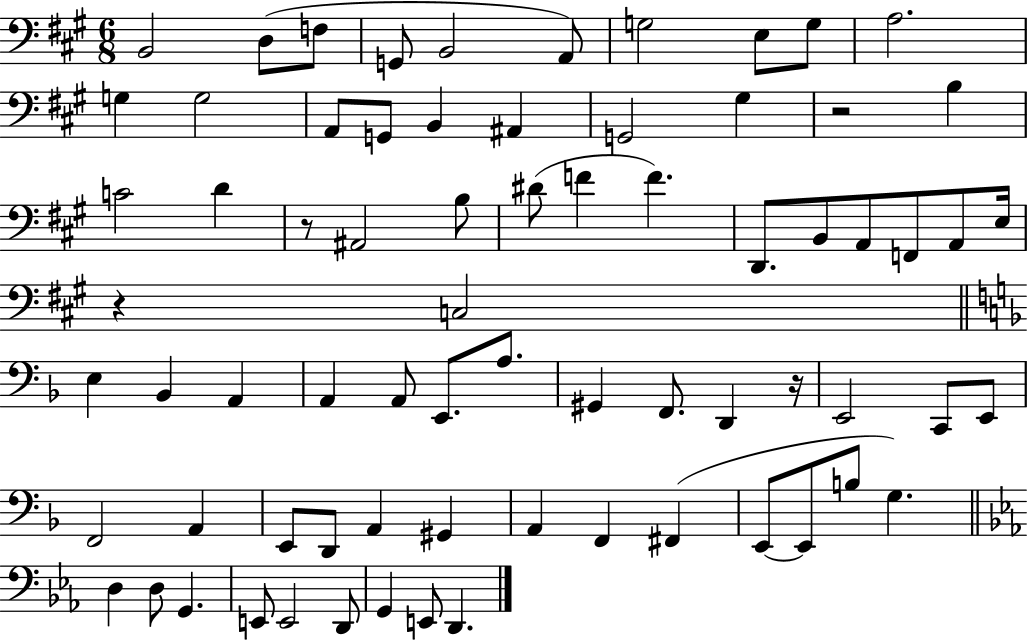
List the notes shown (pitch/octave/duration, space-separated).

B2/h D3/e F3/e G2/e B2/h A2/e G3/h E3/e G3/e A3/h. G3/q G3/h A2/e G2/e B2/q A#2/q G2/h G#3/q R/h B3/q C4/h D4/q R/e A#2/h B3/e D#4/e F4/q F4/q. D2/e. B2/e A2/e F2/e A2/e E3/s R/q C3/h E3/q Bb2/q A2/q A2/q A2/e E2/e. A3/e. G#2/q F2/e. D2/q R/s E2/h C2/e E2/e F2/h A2/q E2/e D2/e A2/q G#2/q A2/q F2/q F#2/q E2/e E2/e B3/e G3/q. D3/q D3/e G2/q. E2/e E2/h D2/e G2/q E2/e D2/q.